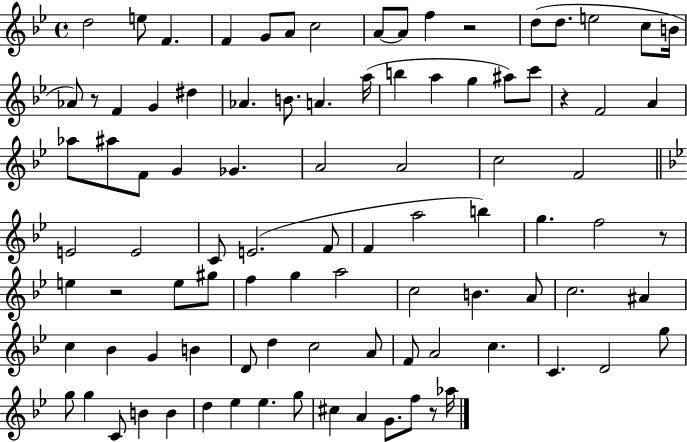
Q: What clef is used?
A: treble